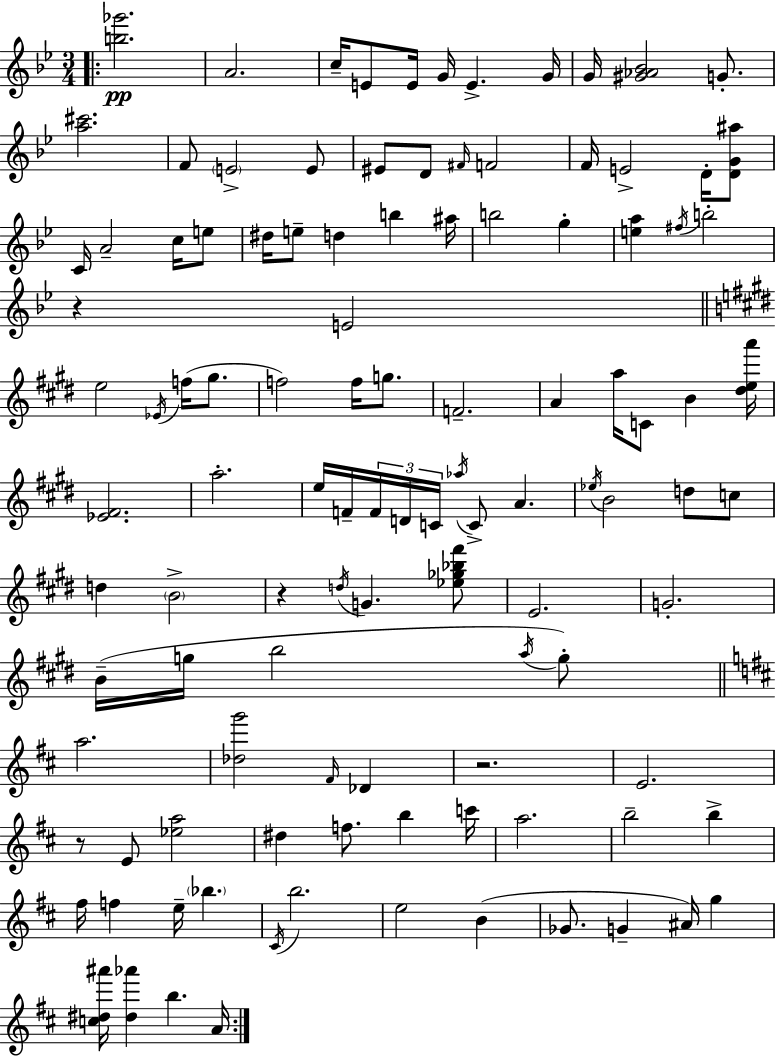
[B5,Gb6]/h. A4/h. C5/s E4/e E4/s G4/s E4/q. G4/s G4/s [G#4,Ab4,Bb4]/h G4/e. [A5,C#6]/h. F4/e E4/h E4/e E#4/e D4/e {F#4/s} F4/h F4/s E4/h D4/s [D4,G4,A#5]/e C4/s A4/h C5/s E5/e D#5/s E5/e D5/q B5/q A#5/s B5/h G5/q [E5,A5]/q {F#5/s} B5/h R/q E4/h E5/h {Eb4/s} F5/s G#5/e. F5/h F5/s G5/e. F4/h. A4/q A5/s C4/e B4/q [D#5,E5,A6]/s [Eb4,F#4]/h. A5/h. E5/s F4/s 3(F4/s D4/s C4/s) {Ab5/s} C4/e A4/q. {Eb5/s} B4/h D5/e C5/e D5/q B4/h R/q {D5/s} G4/q. [Eb5,Gb5,Bb5,F#6]/e E4/h. G4/h. B4/s G5/s B5/h {A5/s} G5/e A5/h. [Db5,G6]/h {F#4/s} Db4/q R/h. E4/h. R/e E4/e [Eb5,A5]/h D#5/q F5/e. B5/q C6/s A5/h. B5/h B5/q F#5/s F5/q E5/s Bb5/q. {C#4/s} B5/h. E5/h B4/q Gb4/e. G4/q A#4/s G5/q [C5,D#5,A#6]/s [D#5,Ab6]/q B5/q. A4/s